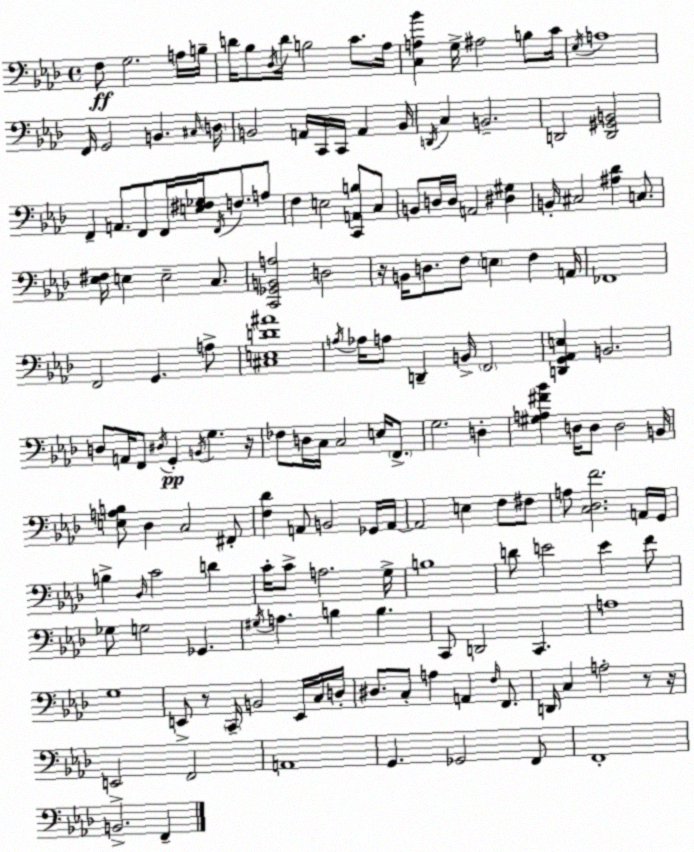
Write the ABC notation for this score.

X:1
T:
M:C
L:1/8
K:Ab clef=bass
!ff!F, G,6 =A,/2 !tenuto!=B,/2 | =D/2 B, {/_D,/2} =D/2 =B,4 C3/2 A,/2 | [C,=A,B]2 !accent!G,/2 ^A,4 =B, C/2 | {/E,/2} =A,8 |
F,,/2 G,,4 =B,,3 {^C,/2} =D,/2 | =B,,4 =A,,/2 C,,/2 C,,/2 =A,,2 =B,,/2 | {/=D,,/2} C,2 !tenuto!=B,,6 | =D,,4 [=D,,^G,,=B,,]4 |
!tenuto!F,,2 =A,,3/2 F,, F,,/2 [=E,^F,_G,]/2 {/=F,,/2} =F,3/2 =A, | F,2 =E,4 [C,,=A,,=B,] C, | =B,, =D,/2 =D,/2 =A,,4 [^D,^G,]2 | .=B,,/2 ^C,4 [^A,D]2 =C,3/2 |
[E,^F,]/2 =E,2 !tenuto!=E,4 C,3/2 | [C,,_G,,=B,,=A,]4 =D,4 | z/2 =B,,/2 =D,3/2 F, =E,2 F,2 =A,,/2 | _F,,8 |
F,,4 G,,3 !accent!=A, | [^C,=E,=D^A]8 | {/=A,/2} _A,/2 =A, !tenuto!=D,,2 !accent!=B,,/2 F,,4 | [=D,,G,,A,,=E,]2 =B,,6 |
=D, =A,,/2 F,, {/^D,/2} !pp!.G,,2 {/=B,,/2} G,3 z/2 | _F, =D,/2 C,/2 C,4 =E,/2 !accent!=F,,3/2 | G,6 .=D,2 | [^G,=A,^FB]2 =D,/2 =D, =D,4 =B,,/2 |
[=E,=A,=B,] D,2 C,4 .^F,, | [F,D]2 =A,, =B,,4 _G,,/2 =A,,/2- | =A,,4 =E,2 F, ^F, | =A, [C,D,F]6 =A,,/2 G,,/2 |
!accent!=B,2 {D,/2} C4 =D2 | .C/2 !accent!C =A,6 !accent!G,/2 | =B,8 | =D =E4 =E2 F |
_G, =G,4 _G,,3 | {/^G,/2} =A,3 =B,2 =B,3 | C,, =D,,4 C,,3 | =A,8 |
G,8 | !accent!=E,, z !tenuto!C,,/2 =B,,4 =E,,/2 C,/2 .=D,/2 | ^D,3/2 .C, =A,2 =A,,2 {F,/2} F,,3/2 | =D,,/2 C,2 .=A,4 z z/2 |
!accent!=E,,4 F,,4 | =A,,8 | G,,3 _G,,4 F,, | .F,,8 |
!accent!=B,,6 !tenuto!F,,2 |]